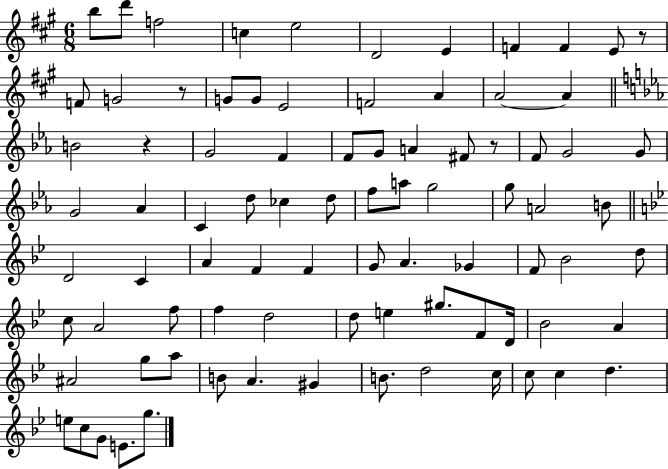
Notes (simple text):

B5/e D6/e F5/h C5/q E5/h D4/h E4/q F4/q F4/q E4/e R/e F4/e G4/h R/e G4/e G4/e E4/h F4/h A4/q A4/h A4/q B4/h R/q G4/h F4/q F4/e G4/e A4/q F#4/e R/e F4/e G4/h G4/e G4/h Ab4/q C4/q D5/e Cb5/q D5/e F5/e A5/e G5/h G5/e A4/h B4/e D4/h C4/q A4/q F4/q F4/q G4/e A4/q. Gb4/q F4/e Bb4/h D5/e C5/e A4/h F5/e F5/q D5/h D5/e E5/q G#5/e. F4/e D4/s Bb4/h A4/q A#4/h G5/e A5/e B4/e A4/q. G#4/q B4/e. D5/h C5/s C5/e C5/q D5/q. E5/e C5/e G4/e E4/e. G5/e.